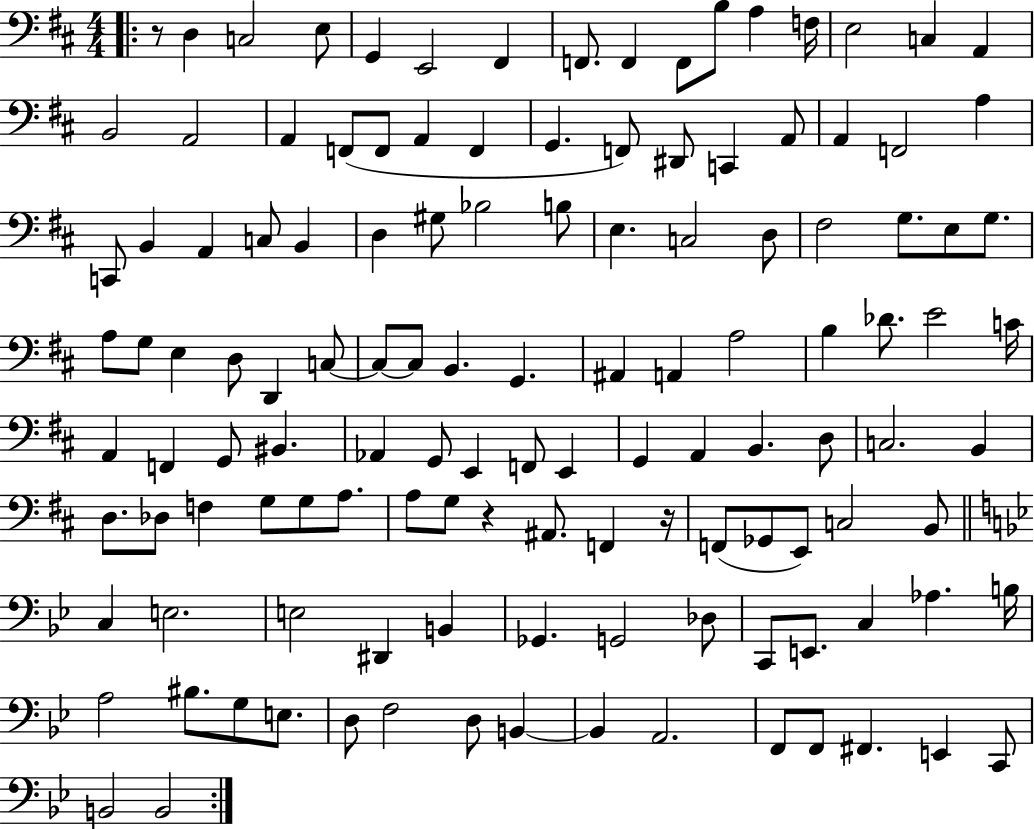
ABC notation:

X:1
T:
M:4/4
L:1/8
K:D clef=bass
|: z D,2 =C,4 E, | G,,2 E,,4 F,,2 | =F,,3/2 =F,,2 =F,, B, A,2 =F,/2 | E,4 =C,2 A,,2 |
B,,4 A,,4 | A,,2 (=F,, =F,, A,,2 =F,,2 | G,,3 =F,,) ^D,, =C,,2 A,, | A,,2 =F,,4 A,2 |
=C,, B,,2 A,,2 =C, B,,2 | D,2 ^G, _B,4 =B, | E,3 =C,4 D, | F,4 G,3/2 E, G,3/2 |
A, G, E,2 D, D,,2 =C,- | =C,- =C, B,,3 G,,3 | ^A,,2 =A,,2 =A,4 | B,2 _D3/2 E4 =C/2 |
A,,2 =F,,2 G,, ^B,,3 | _A,,2 G,, E,,2 =F,, E,,2 | G,,2 A,,2 B,,3 D, | =C,6 B,,2 |
D,3/2 _D, =F,2 G, G, A,3/2 | A, G, z2 ^A,,3/2 =F,,2 z/2 | (=F,, _G,, E,,) =C,4 B,, ||
K:Bb clef=bass
C,2 =E,6 | =E,4 ^D,,2 =B,,2 | _G,,3 =G,,4 _D, | C,, =E,,3/2 C,2 _A,3 =B,/2 |
A,4 ^B,3/2 G, =E,3/2 | D, F,4 D, =B,,2- | =B,,2 A,,6 | F,, F,, ^F,,3 =E,,2 C,, |
=B,,4 =B,,4 :|